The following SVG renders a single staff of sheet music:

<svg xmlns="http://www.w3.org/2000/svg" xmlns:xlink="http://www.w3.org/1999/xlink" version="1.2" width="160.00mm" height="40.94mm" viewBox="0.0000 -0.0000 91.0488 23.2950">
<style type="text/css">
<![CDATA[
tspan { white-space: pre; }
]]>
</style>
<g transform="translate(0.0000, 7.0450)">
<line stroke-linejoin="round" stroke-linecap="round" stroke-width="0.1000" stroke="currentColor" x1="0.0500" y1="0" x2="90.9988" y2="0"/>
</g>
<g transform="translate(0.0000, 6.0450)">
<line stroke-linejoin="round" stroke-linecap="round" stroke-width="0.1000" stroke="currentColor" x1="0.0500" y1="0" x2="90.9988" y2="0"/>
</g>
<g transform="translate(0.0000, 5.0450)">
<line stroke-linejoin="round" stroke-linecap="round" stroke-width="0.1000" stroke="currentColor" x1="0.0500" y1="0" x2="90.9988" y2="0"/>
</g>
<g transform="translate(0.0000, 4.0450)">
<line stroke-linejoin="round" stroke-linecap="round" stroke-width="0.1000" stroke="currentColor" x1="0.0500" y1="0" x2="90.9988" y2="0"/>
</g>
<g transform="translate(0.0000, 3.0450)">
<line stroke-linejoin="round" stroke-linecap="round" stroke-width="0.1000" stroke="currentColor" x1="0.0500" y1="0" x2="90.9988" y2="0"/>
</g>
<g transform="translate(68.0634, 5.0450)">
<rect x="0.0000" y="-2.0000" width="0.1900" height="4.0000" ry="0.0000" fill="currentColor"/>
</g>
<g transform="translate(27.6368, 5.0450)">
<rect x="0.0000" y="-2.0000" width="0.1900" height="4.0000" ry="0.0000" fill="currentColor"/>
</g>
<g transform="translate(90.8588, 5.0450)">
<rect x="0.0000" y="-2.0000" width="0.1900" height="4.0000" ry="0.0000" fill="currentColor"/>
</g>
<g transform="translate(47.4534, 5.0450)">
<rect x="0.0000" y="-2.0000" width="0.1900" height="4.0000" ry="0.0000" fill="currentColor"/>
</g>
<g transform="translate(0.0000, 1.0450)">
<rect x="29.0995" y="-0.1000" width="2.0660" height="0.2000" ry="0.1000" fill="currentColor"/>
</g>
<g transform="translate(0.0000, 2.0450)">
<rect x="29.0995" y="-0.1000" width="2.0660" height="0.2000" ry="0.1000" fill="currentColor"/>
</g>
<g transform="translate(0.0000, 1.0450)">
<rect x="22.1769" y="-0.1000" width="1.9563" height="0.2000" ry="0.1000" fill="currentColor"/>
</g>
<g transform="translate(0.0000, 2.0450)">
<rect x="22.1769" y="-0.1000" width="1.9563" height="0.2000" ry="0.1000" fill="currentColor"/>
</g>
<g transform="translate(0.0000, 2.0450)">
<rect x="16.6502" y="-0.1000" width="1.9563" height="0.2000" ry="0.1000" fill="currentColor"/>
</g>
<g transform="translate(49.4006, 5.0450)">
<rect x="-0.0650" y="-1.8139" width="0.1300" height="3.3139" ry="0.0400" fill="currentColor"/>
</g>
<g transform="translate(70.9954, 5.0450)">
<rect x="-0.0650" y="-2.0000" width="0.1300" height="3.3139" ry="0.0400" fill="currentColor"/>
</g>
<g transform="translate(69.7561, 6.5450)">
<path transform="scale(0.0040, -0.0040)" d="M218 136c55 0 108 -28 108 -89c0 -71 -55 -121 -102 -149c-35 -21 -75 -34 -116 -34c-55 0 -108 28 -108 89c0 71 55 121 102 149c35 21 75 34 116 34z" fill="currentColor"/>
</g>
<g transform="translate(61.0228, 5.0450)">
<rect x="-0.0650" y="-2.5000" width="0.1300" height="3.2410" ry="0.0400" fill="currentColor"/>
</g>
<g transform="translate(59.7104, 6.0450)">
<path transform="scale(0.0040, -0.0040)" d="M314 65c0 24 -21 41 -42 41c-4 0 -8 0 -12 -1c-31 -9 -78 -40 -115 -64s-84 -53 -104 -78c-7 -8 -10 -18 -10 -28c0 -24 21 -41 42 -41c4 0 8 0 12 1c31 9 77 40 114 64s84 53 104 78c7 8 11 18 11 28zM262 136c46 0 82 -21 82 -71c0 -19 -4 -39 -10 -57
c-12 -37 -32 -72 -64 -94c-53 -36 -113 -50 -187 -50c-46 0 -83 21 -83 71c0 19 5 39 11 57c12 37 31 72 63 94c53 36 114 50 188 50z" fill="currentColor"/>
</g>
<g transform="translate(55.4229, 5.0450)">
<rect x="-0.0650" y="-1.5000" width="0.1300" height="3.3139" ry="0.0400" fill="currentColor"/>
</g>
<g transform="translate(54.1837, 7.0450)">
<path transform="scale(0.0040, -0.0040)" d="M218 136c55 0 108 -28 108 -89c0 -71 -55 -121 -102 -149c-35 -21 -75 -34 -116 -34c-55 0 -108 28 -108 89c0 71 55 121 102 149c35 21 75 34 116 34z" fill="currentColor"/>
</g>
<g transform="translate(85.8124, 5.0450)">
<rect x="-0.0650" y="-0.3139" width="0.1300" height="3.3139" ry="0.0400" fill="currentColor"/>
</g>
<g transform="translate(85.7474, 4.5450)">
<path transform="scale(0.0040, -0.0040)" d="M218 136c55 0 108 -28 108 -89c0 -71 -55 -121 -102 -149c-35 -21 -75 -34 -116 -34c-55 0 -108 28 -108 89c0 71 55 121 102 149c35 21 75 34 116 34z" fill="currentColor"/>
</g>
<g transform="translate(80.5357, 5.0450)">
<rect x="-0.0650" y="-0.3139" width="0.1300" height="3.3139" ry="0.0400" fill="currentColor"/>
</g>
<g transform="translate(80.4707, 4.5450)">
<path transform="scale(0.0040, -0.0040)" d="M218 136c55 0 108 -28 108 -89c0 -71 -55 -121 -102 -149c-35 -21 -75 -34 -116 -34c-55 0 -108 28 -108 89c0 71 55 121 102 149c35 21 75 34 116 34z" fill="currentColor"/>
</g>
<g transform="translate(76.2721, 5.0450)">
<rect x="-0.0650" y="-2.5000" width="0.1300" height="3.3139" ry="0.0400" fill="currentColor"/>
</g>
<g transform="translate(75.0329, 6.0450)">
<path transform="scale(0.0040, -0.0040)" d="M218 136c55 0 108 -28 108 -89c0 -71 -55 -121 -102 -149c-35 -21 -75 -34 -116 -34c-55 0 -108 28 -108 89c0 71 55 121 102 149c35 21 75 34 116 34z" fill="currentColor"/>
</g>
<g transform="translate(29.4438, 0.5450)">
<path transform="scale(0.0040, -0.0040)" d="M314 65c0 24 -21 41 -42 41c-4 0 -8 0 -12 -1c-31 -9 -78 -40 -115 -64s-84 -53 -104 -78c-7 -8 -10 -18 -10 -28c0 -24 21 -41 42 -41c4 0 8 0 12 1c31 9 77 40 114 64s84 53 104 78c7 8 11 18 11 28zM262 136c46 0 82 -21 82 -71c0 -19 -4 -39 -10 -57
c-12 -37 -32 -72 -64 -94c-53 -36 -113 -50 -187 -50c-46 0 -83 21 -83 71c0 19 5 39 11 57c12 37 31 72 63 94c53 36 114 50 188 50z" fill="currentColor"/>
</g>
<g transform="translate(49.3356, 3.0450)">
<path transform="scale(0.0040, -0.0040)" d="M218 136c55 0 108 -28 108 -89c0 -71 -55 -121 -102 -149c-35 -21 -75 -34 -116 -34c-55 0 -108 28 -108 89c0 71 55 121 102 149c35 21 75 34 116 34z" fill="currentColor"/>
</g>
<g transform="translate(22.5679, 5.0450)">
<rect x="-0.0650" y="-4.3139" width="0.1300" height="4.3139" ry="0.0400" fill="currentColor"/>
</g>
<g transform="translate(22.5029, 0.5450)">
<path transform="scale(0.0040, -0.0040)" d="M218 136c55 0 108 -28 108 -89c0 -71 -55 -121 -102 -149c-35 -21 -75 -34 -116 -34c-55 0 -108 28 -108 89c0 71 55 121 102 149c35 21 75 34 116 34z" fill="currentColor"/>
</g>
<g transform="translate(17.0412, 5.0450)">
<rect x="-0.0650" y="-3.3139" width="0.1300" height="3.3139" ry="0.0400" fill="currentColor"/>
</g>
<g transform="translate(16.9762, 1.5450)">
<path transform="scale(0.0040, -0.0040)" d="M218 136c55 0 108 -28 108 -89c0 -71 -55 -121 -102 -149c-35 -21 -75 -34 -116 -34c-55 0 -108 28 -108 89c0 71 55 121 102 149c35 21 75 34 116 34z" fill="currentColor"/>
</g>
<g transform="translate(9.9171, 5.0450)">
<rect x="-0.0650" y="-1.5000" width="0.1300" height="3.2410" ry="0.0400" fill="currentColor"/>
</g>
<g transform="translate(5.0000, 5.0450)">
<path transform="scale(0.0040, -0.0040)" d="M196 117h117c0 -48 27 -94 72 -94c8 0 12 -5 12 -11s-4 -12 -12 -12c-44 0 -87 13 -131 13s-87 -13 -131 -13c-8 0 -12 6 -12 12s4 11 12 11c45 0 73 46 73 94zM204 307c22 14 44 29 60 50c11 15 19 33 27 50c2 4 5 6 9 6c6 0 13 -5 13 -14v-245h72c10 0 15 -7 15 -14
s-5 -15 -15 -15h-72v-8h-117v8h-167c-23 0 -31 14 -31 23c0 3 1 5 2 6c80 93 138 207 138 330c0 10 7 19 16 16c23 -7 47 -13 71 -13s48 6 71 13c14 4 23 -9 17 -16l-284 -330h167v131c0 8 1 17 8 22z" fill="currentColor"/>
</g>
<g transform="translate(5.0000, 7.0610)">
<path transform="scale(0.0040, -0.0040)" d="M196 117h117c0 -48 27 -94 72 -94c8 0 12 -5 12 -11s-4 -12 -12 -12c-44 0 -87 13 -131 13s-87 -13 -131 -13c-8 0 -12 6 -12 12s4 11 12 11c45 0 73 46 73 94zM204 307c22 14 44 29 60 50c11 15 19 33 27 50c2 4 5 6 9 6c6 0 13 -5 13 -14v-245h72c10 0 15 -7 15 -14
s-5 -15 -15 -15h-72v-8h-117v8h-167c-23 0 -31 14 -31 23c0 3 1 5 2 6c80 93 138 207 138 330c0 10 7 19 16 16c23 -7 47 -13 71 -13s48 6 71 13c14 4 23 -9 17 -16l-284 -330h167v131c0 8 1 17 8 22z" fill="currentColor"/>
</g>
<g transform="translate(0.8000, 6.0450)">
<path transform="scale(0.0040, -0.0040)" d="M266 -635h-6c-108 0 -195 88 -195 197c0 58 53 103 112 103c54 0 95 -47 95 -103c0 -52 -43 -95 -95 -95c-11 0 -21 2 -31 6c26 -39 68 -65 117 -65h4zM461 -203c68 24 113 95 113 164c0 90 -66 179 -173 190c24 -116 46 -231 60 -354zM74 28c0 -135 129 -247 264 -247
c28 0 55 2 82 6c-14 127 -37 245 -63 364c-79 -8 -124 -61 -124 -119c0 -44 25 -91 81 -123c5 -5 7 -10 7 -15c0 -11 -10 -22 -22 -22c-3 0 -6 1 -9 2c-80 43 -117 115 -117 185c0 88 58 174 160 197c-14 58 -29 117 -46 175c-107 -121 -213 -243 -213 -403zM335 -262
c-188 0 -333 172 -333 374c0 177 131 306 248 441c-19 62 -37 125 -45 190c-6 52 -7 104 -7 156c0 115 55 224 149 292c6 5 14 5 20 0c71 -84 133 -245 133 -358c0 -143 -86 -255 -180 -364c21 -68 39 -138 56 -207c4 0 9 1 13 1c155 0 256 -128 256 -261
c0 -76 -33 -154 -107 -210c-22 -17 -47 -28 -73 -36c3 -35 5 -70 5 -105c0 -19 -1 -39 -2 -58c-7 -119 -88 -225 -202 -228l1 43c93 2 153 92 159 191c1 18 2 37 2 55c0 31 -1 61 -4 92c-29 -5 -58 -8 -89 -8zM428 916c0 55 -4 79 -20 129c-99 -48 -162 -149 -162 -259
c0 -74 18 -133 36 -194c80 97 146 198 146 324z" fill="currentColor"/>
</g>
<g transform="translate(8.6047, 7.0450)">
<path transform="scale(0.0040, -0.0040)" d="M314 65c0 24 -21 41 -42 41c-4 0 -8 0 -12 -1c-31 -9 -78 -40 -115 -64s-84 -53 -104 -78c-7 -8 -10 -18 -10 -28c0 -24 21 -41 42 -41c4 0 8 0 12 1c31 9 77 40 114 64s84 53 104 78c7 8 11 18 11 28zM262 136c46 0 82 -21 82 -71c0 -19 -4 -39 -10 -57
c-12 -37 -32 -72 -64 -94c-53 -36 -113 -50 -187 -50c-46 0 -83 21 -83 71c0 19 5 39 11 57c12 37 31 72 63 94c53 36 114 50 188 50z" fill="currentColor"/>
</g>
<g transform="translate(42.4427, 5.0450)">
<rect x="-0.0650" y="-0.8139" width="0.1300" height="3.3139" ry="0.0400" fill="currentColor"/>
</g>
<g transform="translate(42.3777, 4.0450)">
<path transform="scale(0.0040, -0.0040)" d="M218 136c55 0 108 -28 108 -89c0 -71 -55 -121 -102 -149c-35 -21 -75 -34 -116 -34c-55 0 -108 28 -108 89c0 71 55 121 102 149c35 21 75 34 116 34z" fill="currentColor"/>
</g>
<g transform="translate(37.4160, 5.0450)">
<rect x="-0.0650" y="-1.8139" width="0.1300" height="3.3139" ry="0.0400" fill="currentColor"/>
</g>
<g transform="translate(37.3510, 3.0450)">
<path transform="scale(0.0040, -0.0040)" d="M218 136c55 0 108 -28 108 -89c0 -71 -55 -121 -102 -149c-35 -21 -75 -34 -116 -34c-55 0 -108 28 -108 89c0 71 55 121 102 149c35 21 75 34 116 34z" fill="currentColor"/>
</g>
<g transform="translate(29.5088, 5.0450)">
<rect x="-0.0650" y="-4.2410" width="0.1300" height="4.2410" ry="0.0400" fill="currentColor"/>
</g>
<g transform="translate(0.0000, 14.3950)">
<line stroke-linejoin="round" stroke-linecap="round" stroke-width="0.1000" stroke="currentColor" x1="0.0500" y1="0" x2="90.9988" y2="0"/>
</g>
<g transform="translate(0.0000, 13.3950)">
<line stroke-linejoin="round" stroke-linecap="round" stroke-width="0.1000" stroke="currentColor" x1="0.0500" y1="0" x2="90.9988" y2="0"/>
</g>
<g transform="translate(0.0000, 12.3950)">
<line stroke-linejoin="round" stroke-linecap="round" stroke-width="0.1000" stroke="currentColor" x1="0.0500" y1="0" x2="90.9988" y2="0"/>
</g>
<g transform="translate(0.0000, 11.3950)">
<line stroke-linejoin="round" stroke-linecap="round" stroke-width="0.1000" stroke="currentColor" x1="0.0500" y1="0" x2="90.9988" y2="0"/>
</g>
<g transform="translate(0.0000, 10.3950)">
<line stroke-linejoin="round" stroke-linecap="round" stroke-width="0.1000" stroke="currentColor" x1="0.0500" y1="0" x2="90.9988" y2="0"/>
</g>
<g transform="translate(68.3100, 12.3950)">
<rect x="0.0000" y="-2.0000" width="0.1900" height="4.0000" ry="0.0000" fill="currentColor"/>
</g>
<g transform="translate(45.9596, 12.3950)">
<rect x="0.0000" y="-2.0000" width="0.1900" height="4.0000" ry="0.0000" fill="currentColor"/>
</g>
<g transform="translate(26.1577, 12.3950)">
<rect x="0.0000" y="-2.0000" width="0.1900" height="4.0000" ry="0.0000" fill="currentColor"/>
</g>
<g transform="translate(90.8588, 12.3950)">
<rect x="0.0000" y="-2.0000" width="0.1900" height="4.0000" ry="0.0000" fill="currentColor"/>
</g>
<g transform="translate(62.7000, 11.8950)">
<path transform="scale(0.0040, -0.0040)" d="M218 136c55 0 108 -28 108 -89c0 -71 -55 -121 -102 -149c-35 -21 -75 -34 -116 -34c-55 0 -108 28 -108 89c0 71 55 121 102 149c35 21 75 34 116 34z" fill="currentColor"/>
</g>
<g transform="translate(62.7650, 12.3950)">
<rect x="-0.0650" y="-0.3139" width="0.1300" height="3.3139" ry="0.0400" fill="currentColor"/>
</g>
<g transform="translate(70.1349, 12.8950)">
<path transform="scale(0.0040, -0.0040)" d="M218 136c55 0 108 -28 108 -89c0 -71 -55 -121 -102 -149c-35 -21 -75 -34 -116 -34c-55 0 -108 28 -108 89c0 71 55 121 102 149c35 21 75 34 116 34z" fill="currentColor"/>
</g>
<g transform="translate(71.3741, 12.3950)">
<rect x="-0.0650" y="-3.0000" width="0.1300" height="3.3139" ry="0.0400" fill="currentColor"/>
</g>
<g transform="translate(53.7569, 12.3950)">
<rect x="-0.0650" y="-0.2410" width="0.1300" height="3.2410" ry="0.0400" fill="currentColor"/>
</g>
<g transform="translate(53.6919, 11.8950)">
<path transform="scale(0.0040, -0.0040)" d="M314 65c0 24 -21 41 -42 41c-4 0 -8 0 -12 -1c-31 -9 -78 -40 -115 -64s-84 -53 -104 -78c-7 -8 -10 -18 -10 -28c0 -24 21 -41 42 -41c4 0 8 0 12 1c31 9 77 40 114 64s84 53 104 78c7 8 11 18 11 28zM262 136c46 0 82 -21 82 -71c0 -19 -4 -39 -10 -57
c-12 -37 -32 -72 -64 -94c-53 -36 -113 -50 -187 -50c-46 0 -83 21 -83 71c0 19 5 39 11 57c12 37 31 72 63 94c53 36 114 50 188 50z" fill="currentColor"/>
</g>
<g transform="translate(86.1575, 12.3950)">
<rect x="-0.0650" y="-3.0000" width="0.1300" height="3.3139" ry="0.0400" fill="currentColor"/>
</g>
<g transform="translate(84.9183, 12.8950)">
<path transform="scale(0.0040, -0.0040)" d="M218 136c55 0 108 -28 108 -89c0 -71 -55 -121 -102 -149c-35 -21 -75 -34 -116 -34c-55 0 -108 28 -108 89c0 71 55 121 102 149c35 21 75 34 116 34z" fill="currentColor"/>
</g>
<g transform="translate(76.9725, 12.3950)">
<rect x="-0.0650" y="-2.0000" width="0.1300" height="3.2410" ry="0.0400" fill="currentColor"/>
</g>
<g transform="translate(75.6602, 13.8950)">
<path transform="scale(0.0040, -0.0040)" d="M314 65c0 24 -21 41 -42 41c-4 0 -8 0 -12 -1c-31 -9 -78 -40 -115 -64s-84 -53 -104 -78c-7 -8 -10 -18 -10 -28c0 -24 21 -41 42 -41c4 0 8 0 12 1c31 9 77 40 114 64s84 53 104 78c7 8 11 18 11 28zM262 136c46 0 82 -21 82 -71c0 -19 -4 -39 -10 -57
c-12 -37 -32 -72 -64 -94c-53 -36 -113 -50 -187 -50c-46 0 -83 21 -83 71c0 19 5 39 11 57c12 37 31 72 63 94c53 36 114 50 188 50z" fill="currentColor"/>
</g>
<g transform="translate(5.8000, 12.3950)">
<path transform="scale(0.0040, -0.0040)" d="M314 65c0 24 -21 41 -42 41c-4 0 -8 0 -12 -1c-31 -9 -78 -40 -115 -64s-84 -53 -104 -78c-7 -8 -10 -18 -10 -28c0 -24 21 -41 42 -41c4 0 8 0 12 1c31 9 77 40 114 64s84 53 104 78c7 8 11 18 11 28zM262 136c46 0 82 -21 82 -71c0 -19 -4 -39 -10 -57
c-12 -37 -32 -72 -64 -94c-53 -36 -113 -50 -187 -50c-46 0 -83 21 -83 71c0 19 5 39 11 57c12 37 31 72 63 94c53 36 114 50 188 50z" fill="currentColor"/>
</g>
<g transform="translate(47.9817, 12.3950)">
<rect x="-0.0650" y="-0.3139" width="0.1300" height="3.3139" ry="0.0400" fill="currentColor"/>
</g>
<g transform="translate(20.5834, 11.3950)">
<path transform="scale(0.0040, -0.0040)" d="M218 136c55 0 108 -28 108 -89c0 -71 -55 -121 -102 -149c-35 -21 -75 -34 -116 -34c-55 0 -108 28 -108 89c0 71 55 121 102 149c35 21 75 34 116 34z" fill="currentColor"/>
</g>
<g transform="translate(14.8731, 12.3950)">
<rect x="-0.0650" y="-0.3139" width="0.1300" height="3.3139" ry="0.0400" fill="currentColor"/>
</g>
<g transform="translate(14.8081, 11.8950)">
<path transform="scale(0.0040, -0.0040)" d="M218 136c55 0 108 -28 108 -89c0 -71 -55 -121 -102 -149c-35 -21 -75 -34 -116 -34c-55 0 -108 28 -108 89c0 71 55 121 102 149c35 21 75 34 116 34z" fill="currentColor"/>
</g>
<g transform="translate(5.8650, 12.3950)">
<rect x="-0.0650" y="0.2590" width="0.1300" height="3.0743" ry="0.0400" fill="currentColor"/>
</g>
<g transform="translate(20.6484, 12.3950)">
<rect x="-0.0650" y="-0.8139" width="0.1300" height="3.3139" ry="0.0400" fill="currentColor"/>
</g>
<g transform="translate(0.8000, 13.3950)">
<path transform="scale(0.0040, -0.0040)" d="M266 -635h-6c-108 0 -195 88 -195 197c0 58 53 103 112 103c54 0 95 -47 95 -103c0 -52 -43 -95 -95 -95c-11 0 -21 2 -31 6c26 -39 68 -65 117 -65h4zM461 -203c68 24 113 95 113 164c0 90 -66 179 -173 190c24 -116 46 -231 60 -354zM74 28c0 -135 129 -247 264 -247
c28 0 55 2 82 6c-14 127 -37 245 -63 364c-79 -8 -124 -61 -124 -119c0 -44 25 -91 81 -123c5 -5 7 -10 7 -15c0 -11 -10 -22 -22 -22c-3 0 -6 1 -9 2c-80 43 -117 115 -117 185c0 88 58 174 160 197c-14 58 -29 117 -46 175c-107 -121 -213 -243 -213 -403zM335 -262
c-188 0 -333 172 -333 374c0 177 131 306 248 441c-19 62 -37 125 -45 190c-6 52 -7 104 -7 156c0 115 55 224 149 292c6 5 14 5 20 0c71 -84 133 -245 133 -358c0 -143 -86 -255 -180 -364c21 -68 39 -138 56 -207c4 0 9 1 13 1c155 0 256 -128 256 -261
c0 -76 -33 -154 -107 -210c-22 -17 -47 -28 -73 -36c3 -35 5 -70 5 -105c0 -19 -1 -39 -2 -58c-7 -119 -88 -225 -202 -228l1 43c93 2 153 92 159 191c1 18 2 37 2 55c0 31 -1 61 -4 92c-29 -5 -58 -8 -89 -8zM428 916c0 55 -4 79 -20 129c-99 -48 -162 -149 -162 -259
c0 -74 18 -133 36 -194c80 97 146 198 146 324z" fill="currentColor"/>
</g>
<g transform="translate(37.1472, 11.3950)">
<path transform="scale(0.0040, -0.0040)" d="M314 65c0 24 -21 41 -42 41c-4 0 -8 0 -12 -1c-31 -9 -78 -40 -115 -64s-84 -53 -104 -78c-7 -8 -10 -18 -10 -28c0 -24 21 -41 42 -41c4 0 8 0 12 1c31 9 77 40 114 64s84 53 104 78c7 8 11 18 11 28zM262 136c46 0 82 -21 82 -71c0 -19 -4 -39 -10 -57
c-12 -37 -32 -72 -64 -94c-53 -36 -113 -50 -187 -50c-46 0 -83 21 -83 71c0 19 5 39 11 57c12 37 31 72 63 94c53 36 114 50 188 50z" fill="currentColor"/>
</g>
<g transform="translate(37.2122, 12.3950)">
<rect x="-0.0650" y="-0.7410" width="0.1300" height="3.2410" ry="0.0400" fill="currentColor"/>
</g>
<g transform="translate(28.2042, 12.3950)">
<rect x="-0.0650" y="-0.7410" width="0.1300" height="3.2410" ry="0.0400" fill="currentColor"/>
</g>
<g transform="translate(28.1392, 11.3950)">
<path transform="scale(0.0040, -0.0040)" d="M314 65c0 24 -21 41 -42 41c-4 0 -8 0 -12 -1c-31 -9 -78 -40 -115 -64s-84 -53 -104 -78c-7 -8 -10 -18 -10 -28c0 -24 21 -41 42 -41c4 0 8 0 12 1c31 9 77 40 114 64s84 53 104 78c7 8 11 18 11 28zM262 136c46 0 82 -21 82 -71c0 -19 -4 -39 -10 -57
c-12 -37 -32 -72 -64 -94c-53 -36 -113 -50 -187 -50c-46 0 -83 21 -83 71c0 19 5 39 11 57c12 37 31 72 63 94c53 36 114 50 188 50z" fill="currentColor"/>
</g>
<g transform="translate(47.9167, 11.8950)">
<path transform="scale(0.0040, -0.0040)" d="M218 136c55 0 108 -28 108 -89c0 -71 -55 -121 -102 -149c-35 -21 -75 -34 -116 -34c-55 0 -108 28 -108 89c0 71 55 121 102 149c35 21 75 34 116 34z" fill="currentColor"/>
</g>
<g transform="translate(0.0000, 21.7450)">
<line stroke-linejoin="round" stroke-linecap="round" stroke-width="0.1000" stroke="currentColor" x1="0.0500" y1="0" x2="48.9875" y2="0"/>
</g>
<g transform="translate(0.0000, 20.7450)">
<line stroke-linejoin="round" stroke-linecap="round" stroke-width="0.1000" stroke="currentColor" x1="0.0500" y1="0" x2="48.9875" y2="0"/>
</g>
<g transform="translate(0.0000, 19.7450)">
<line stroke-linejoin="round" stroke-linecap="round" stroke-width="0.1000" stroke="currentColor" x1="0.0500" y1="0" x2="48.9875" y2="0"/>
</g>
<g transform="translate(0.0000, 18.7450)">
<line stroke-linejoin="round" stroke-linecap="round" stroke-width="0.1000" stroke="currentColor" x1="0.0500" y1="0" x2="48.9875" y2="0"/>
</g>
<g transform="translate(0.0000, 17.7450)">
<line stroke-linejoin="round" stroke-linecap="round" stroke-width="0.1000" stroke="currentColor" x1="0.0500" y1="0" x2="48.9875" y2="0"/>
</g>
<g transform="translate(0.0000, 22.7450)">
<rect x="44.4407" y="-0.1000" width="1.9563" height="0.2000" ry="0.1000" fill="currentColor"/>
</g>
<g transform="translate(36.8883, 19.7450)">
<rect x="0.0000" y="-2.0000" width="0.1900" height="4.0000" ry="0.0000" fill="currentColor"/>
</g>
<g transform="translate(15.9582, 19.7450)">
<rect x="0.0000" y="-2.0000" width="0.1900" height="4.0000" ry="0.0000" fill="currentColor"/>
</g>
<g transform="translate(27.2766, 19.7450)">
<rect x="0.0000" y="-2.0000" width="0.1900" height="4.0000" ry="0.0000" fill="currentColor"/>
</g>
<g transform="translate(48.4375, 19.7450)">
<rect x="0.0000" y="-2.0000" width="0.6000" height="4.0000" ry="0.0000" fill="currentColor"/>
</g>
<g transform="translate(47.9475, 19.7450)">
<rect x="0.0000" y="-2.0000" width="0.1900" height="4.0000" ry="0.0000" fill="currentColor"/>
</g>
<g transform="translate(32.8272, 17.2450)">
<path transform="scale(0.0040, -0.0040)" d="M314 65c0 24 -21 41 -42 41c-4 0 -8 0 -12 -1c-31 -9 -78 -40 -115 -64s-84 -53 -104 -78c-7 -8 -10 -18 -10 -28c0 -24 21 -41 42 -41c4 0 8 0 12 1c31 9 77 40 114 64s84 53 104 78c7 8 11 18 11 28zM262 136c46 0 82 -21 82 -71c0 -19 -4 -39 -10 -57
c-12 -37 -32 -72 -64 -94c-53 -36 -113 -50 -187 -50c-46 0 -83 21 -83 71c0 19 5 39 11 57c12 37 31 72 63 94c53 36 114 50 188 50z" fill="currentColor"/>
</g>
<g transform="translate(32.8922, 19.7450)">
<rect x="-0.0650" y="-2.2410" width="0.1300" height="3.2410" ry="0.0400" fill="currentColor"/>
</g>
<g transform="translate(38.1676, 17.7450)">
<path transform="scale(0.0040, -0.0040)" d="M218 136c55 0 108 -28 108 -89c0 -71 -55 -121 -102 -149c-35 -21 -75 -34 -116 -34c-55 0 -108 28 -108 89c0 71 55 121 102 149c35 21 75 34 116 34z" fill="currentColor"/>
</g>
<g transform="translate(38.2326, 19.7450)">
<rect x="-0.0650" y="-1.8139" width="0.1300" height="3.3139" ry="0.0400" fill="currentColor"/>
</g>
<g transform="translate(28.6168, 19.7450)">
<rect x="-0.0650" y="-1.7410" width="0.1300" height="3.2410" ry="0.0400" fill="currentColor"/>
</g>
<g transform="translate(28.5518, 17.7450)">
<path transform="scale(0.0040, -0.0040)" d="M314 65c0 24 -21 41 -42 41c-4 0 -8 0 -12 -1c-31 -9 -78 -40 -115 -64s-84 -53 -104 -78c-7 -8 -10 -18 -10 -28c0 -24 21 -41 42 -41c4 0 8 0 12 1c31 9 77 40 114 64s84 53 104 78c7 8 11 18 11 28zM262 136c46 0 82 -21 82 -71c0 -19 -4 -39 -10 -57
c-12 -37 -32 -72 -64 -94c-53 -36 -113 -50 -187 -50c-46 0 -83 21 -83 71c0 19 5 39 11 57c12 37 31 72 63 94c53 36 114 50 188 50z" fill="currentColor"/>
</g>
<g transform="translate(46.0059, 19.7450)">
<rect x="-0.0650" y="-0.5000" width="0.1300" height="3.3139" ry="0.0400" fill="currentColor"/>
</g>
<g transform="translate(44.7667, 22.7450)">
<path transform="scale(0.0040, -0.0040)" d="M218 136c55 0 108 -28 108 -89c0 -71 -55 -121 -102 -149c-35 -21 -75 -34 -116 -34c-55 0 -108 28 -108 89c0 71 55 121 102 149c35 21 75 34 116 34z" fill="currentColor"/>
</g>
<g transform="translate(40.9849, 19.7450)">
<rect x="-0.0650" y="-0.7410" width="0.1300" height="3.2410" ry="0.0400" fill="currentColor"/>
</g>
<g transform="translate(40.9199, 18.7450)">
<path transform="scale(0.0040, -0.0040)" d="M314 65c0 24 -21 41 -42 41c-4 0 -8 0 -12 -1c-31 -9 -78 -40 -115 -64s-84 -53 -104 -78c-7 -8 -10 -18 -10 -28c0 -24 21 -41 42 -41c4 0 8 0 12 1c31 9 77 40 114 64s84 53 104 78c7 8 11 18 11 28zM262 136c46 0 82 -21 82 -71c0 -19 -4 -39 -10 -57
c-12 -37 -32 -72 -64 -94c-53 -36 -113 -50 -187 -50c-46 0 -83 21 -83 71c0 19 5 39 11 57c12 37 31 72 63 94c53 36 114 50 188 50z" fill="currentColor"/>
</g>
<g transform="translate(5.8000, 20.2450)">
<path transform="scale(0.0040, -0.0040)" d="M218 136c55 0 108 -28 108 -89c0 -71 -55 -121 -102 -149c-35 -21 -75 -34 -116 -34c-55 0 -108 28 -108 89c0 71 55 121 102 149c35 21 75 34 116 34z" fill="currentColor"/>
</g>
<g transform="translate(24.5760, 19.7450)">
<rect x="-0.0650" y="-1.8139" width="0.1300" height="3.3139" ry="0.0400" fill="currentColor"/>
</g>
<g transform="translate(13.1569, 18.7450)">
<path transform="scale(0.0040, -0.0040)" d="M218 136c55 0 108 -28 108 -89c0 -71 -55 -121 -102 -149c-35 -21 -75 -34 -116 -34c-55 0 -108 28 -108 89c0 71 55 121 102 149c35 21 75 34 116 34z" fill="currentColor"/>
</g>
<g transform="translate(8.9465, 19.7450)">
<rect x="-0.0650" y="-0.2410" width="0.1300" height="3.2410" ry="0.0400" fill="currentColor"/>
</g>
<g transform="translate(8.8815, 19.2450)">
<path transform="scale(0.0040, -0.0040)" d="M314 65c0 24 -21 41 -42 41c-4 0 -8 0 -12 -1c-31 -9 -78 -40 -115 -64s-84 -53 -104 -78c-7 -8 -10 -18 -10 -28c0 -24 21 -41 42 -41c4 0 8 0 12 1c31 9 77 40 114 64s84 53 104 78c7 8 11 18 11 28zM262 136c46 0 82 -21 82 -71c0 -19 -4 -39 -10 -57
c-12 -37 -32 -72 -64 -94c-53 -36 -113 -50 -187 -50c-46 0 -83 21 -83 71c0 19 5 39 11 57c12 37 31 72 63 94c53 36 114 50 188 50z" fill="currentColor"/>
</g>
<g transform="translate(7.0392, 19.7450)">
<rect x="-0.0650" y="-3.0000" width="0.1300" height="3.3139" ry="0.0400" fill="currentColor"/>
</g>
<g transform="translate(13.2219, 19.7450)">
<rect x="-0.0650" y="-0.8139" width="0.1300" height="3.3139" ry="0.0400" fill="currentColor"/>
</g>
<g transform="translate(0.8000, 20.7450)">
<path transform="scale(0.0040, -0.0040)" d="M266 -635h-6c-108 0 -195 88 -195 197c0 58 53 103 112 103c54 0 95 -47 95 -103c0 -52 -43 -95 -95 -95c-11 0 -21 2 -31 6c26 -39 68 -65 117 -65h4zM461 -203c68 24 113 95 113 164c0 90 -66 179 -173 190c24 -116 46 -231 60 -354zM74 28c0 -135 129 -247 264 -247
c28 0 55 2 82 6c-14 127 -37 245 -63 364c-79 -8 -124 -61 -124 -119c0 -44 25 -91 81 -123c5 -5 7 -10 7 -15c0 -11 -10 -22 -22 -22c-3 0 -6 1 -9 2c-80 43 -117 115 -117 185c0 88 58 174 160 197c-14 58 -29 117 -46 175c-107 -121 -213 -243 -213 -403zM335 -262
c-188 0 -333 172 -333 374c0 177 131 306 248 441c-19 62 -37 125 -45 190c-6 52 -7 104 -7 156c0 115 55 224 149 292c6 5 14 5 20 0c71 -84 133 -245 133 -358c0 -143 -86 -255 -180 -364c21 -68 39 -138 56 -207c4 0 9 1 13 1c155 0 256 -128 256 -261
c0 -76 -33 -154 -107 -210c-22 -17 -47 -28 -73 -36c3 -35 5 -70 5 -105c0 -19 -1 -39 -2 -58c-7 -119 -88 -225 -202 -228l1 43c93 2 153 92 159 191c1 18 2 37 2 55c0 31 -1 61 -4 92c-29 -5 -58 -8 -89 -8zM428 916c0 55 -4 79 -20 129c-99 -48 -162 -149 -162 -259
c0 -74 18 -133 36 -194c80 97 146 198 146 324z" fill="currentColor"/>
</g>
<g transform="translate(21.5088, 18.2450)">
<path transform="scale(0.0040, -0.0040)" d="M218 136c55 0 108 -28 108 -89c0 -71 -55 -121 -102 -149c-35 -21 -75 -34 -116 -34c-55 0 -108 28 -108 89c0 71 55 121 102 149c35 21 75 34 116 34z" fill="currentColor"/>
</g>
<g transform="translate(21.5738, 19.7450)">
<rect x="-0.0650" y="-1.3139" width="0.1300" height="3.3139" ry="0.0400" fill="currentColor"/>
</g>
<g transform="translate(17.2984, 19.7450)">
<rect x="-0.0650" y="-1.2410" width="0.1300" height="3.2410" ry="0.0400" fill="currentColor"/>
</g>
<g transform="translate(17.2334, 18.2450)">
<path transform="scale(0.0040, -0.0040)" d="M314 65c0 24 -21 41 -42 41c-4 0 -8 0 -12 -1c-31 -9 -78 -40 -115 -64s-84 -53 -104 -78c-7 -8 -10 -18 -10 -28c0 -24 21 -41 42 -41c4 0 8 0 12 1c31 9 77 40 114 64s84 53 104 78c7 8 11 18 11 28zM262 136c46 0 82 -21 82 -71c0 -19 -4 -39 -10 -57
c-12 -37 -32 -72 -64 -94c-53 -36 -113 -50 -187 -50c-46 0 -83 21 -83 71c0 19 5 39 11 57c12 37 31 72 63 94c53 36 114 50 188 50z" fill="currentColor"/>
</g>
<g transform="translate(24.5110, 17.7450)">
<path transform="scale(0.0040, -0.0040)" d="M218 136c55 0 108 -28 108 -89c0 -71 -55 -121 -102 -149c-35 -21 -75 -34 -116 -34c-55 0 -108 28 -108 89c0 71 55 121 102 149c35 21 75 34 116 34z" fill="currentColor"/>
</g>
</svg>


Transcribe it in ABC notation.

X:1
T:
M:4/4
L:1/8
K:C
E4 b2 d'2 | d'4 f2 d2 | f2 E2 G4 | F2 G2 c2 c2 |
B4 c2 d2 | d4 d4 | c2 c4 c2 | A2 F4 A2 |
A2 c4 d2 | e4 e2 f2 | f4 g4 | f2 d4 C2 |]